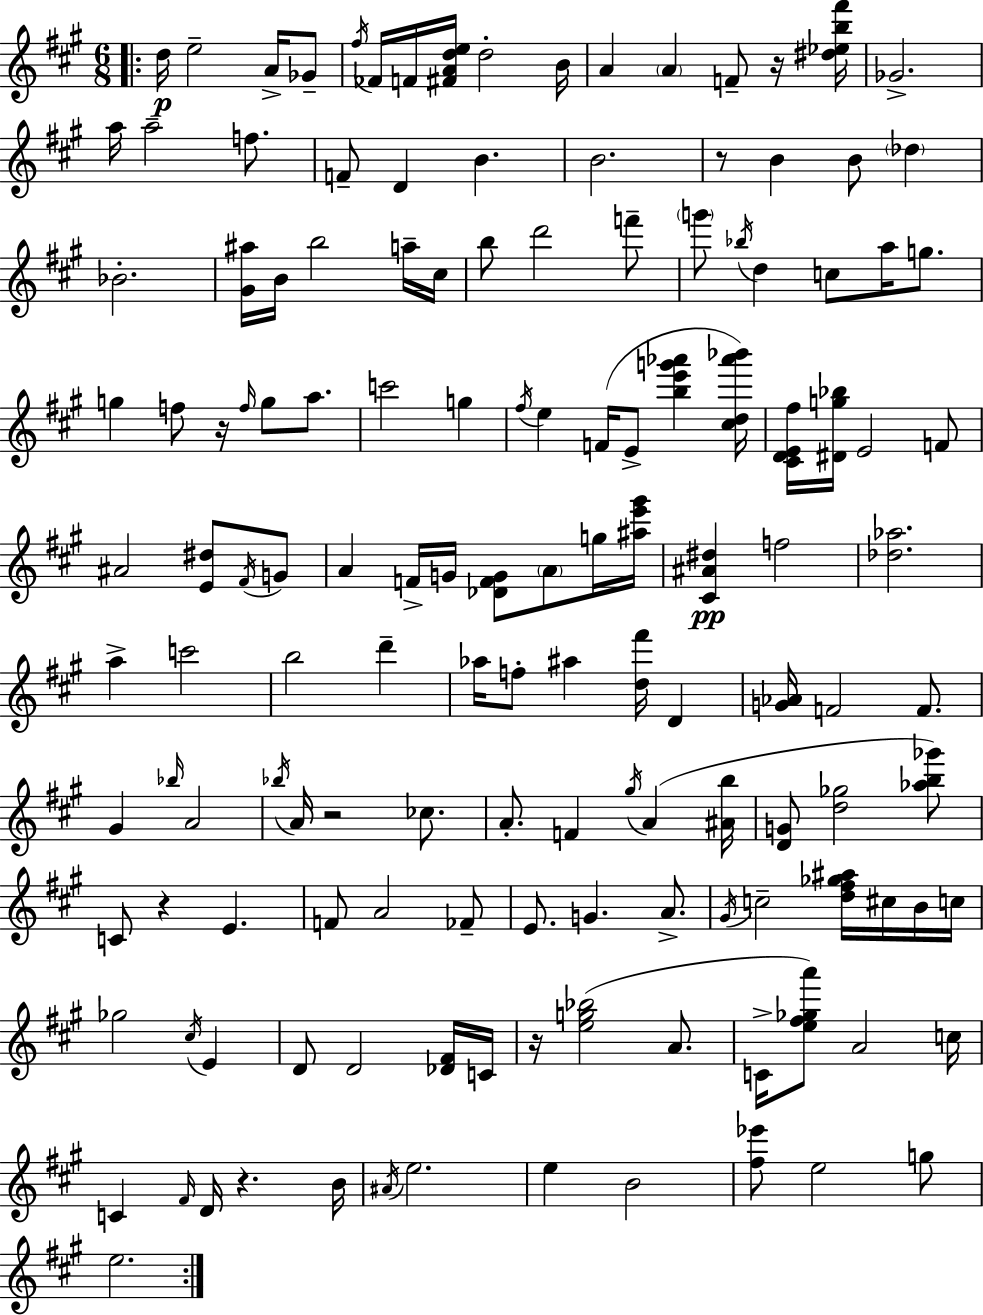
{
  \clef treble
  \numericTimeSignature
  \time 6/8
  \key a \major
  \repeat volta 2 { \bar ".|:" d''16\p e''2-- a'16-> ges'8-- | \acciaccatura { fis''16 } fes'16 f'16 <fis' a' d'' e''>16 d''2-. b'16 | a'4 \parenthesize a'4 f'8-- r16 <dis'' ees'' b'' fis'''>16 | ges'2.-> | \break a''16 a''2-- f''8. | f'8-- d'4 b'4. | b'2. | r8 b'4 b'8 \parenthesize des''4 | \break bes'2.-. | <gis' ais''>16 b'16 b''2 a''16-- cis''16 | b''8 d'''2 f'''8-- | \parenthesize g'''8 \acciaccatura { bes''16 } d''4 c''8 a''16 g''8. | \break g''4 f''8 r16 \grace { f''16 } g''8 a''8. | c'''2 g''4 | \acciaccatura { fis''16 } e''4 f'16( e'8-> <b'' e''' g''' aes'''>4 <cis'' d'' aes''' bes'''>16) | <cis' d' e' fis''>16 <dis' g'' bes''>16 e'2 f'8 | \break ais'2 <e' dis''>8 \acciaccatura { fis'16 } g'8 | a'4 f'16-> g'16 <des' f' g'>8 \parenthesize a'8 g''16 <ais'' e''' gis'''>16 | <cis' ais' dis''>4\pp f''2 | <des'' aes''>2. | \break a''4-> c'''2 | b''2 d'''4-- | aes''16 f''8-. ais''4 <d'' fis'''>16 d'4 | <g' aes'>16 f'2 f'8. | \break gis'4 \grace { bes''16 } a'2 | \acciaccatura { bes''16 } a'16 r2 ces''8. | a'8.-. f'4 \acciaccatura { gis''16 } a'4( <ais' b''>16 | <d' g'>8 <d'' ges''>2 <aes'' b'' ges'''>8) | \break c'8 r4 e'4. | f'8 a'2 fes'8-- | e'8. g'4. a'8.-> | \acciaccatura { gis'16 } c''2-- <d'' fis'' ges'' ais''>16 cis''16 b'16 c''16 | \break ges''2 \acciaccatura { cis''16 } e'4 | d'8 d'2 <des' fis'>16 c'16 | r16 <e'' g'' bes''>2( a'8. | c'16-> <e'' fis'' ges'' a'''>8) a'2 c''16 | \break c'4 \grace { fis'16 } d'16 r4. b'16 | \acciaccatura { ais'16 } e''2. | e''4 b'2 | <fis'' ees'''>8 e''2 g''8 | \break e''2. | }
}